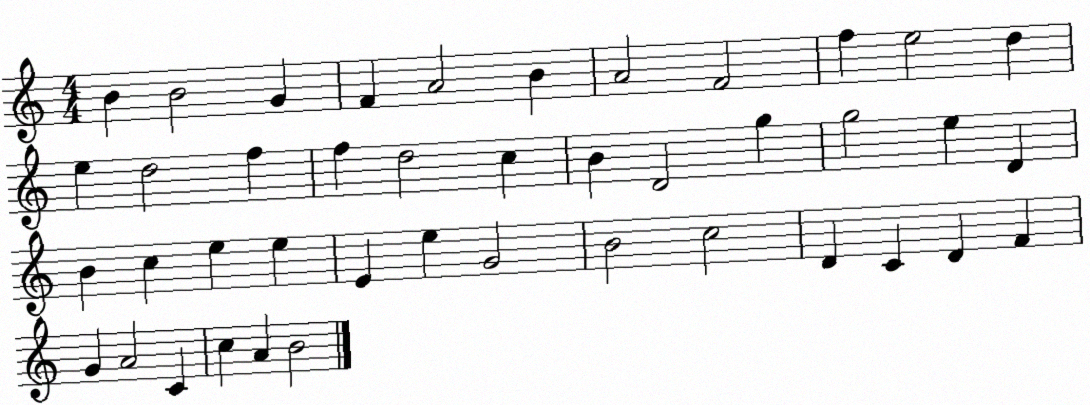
X:1
T:
M:4/4
L:1/8
K:C
B2 B4 G2 | F2 A4 B2 | A4 F4 | f2 e4 d2 |
e2 d4 f2 | f2 d4 c2 | B2 D4 g2 | g4 e2 D2 |
B2 c2 e2 e2 | E2 e2 G4 | B4 c4 | D2 C2 D2 F2 |
G2 A4 C2 | c2 A2 B4 |]